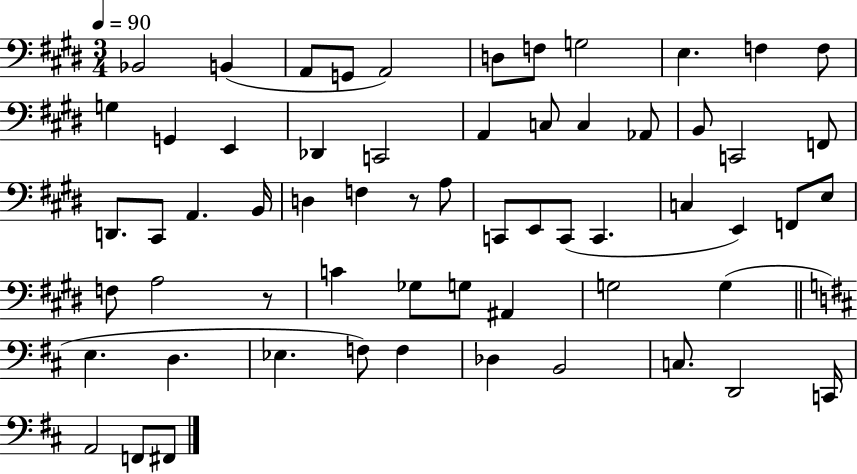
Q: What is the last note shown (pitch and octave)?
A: F#2